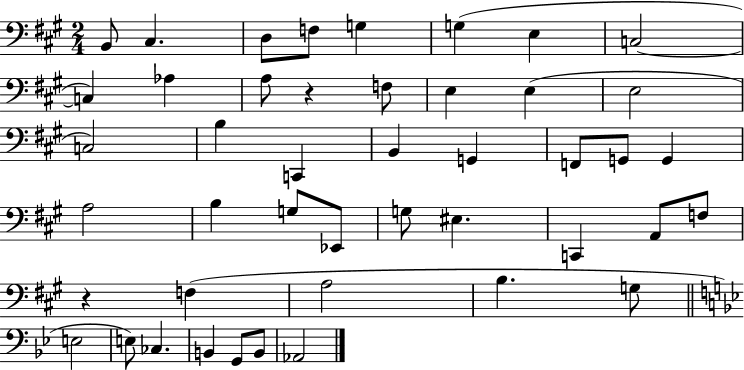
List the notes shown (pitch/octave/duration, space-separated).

B2/e C#3/q. D3/e F3/e G3/q G3/q E3/q C3/h C3/q Ab3/q A3/e R/q F3/e E3/q E3/q E3/h C3/h B3/q C2/q B2/q G2/q F2/e G2/e G2/q A3/h B3/q G3/e Eb2/e G3/e E#3/q. C2/q A2/e F3/e R/q F3/q A3/h B3/q. G3/e E3/h E3/e Cb3/q. B2/q G2/e B2/e Ab2/h